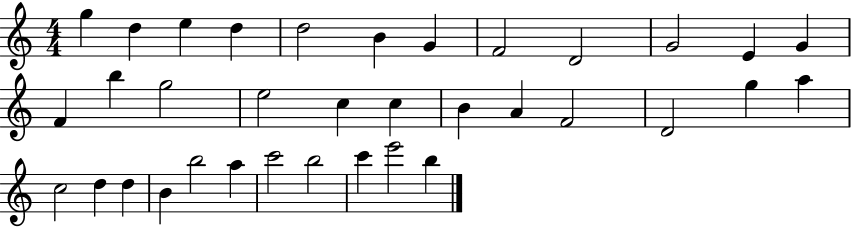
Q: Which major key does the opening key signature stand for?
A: C major